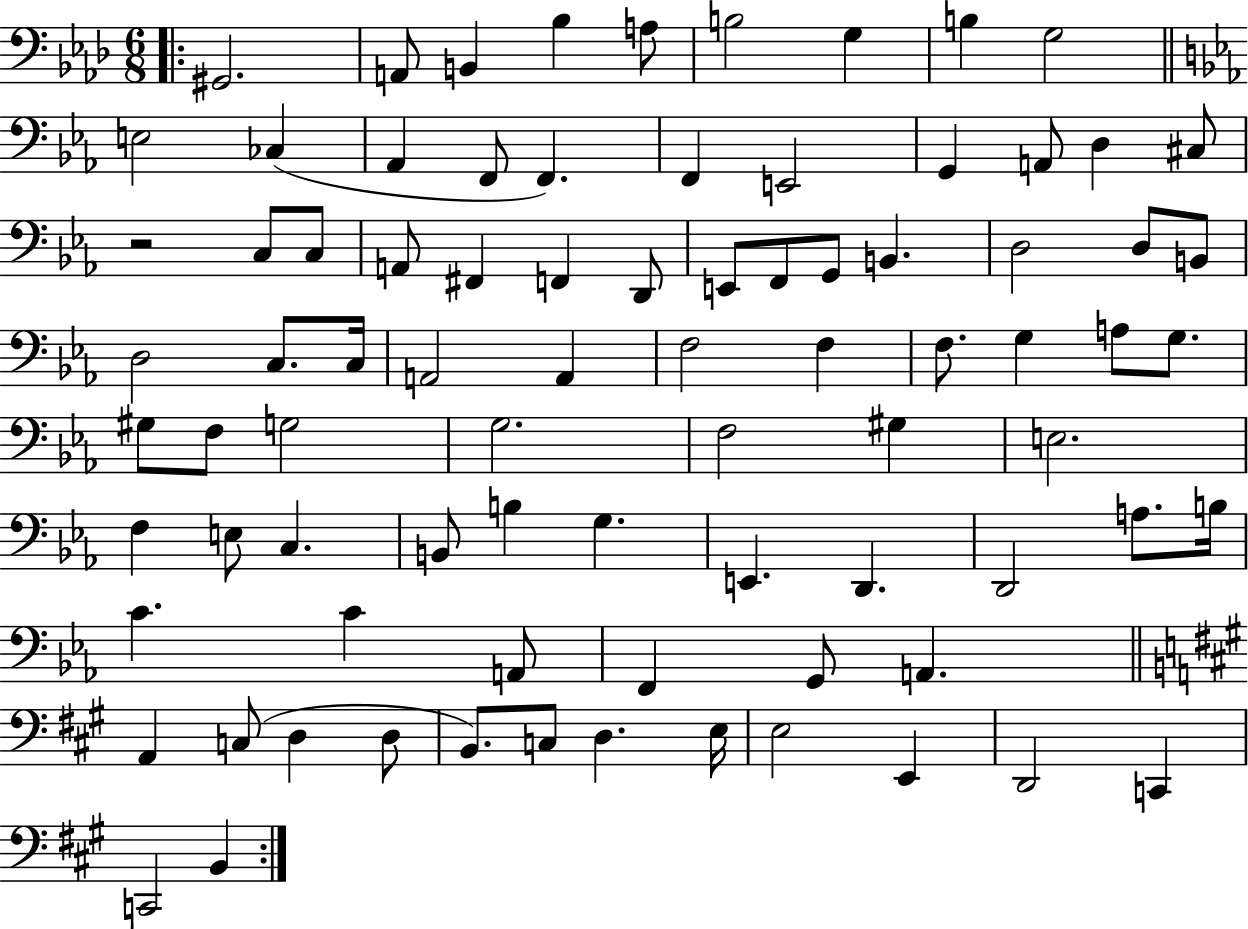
{
  \clef bass
  \numericTimeSignature
  \time 6/8
  \key aes \major
  \repeat volta 2 { \bar ".|:" gis,2. | a,8 b,4 bes4 a8 | b2 g4 | b4 g2 | \break \bar "||" \break \key c \minor e2 ces4( | aes,4 f,8 f,4.) | f,4 e,2 | g,4 a,8 d4 cis8 | \break r2 c8 c8 | a,8 fis,4 f,4 d,8 | e,8 f,8 g,8 b,4. | d2 d8 b,8 | \break d2 c8. c16 | a,2 a,4 | f2 f4 | f8. g4 a8 g8. | \break gis8 f8 g2 | g2. | f2 gis4 | e2. | \break f4 e8 c4. | b,8 b4 g4. | e,4. d,4. | d,2 a8. b16 | \break c'4. c'4 a,8 | f,4 g,8 a,4. | \bar "||" \break \key a \major a,4 c8( d4 d8 | b,8.) c8 d4. e16 | e2 e,4 | d,2 c,4 | \break c,2 b,4 | }
}